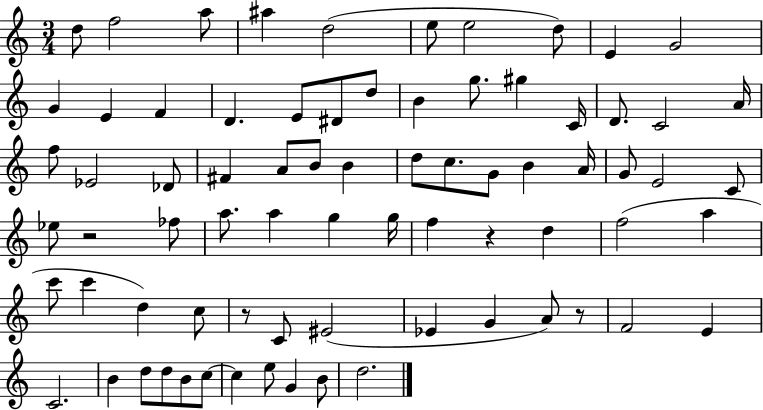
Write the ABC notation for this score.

X:1
T:
M:3/4
L:1/8
K:C
d f4 a | ^a2 (d4 | e e4 d) | E2 G4 |
G2 E2 F2 | D3 E ^D =d | B2 g3/2 ^g2 C/2 | D3/2 C4 A/2 |
f _E4 _D | ^F2 A B B2 | d c3/2 G B2 A/2 | G E4 C |
_e z4 _f | a3/2 a2 g2 g/2 | f2 z2 d2 | (f4 a2 |
c' c'2 d2) c | z C (^E4 | _E2 G2 A) z | F4 E2 |
C6 | B2 d d B c- | c2 e G2 B | d6 |]